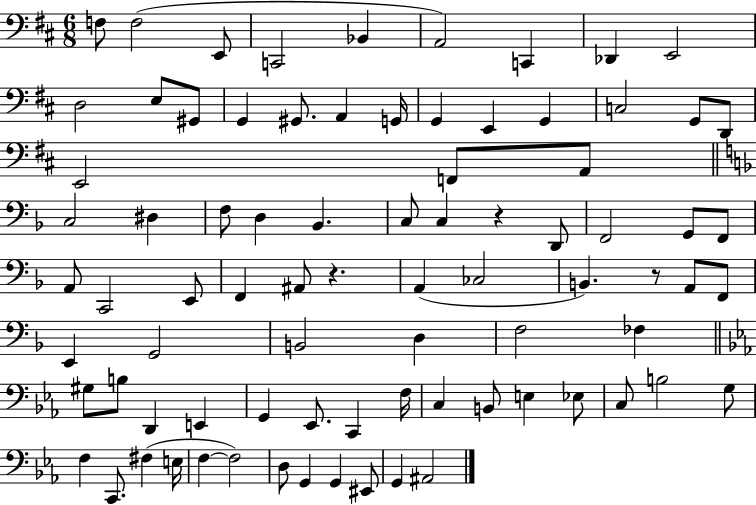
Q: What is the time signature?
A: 6/8